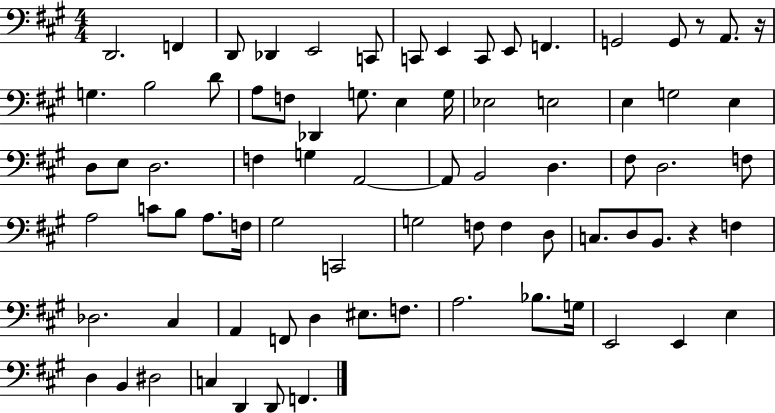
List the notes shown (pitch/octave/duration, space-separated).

D2/h. F2/q D2/e Db2/q E2/h C2/e C2/e E2/q C2/e E2/e F2/q. G2/h G2/e R/e A2/e. R/s G3/q. B3/h D4/e A3/e F3/e Db2/q G3/e. E3/q G3/s Eb3/h E3/h E3/q G3/h E3/q D3/e E3/e D3/h. F3/q G3/q A2/h A2/e B2/h D3/q. F#3/e D3/h. F3/e A3/h C4/e B3/e A3/e. F3/s G#3/h C2/h G3/h F3/e F3/q D3/e C3/e. D3/e B2/e. R/q F3/q Db3/h. C#3/q A2/q F2/e D3/q E#3/e. F3/e. A3/h. Bb3/e. G3/s E2/h E2/q E3/q D3/q B2/q D#3/h C3/q D2/q D2/e F2/q.